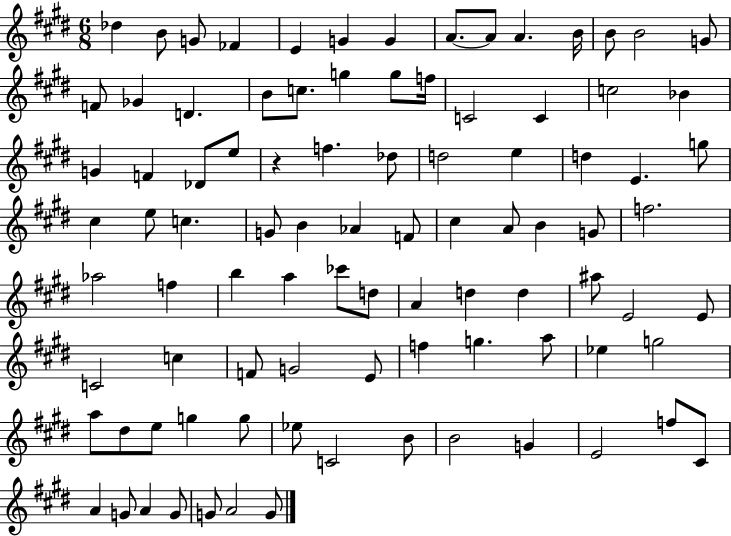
X:1
T:
M:6/8
L:1/8
K:E
_d2 B =G _F2 | E2 =G2 =G2 | A3/2- A A3 B/2 | B B4 =G |
=F _G2 =D3 | B =c3/2 =g2 =g =f/2 | =C4 =C2 | =c4 _B2 |
=G2 =F2 _D e | z2 =f3 _d | =d4 e2 | =d2 E3 =g |
c2 e =c3 | =G B2 _A2 =F | c2 A B2 =G | =f6 |
_a4 =f2 | b2 a2 _c' =d | A2 =d2 =d2 | ^a E4 E |
=C4 =c2 | =F =G4 E | =f2 =g3 a | _e2 =g4 |
a d e =g2 =g | _e =C4 B | B4 =G2 | E4 =f C |
A2 =G A2 =G | =G A4 =G |]